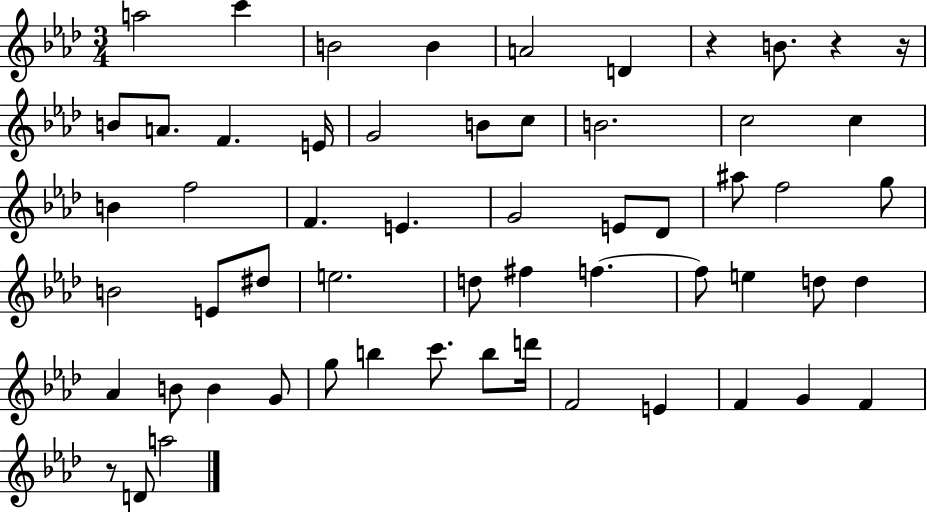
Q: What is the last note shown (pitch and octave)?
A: A5